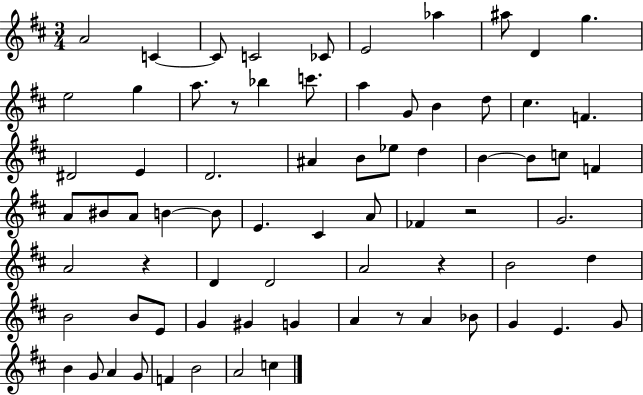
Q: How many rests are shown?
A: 5